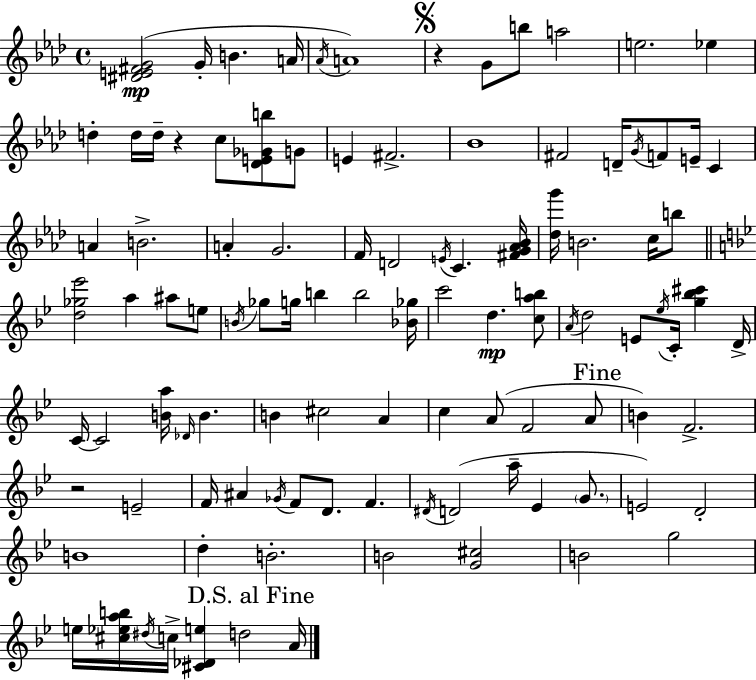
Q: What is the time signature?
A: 4/4